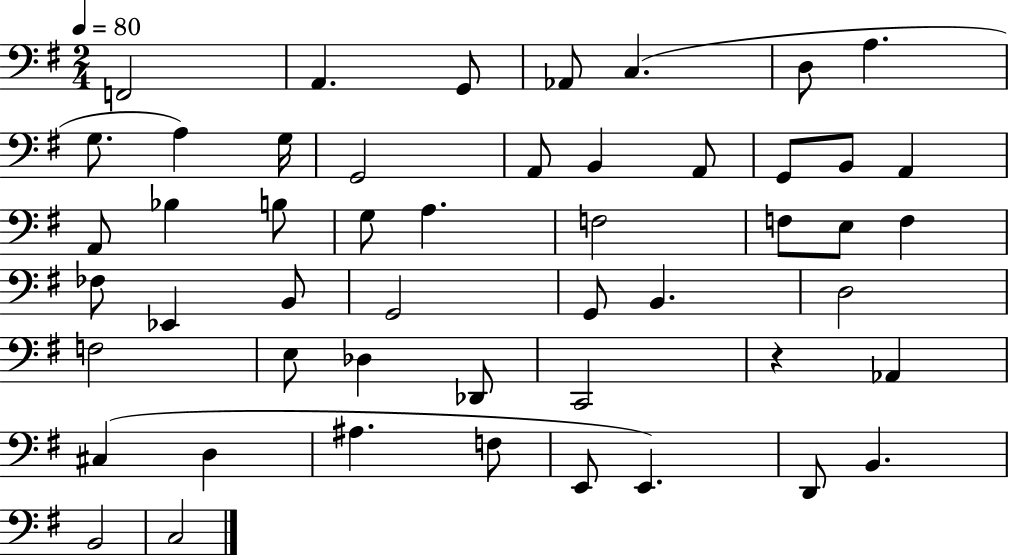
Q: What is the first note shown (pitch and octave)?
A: F2